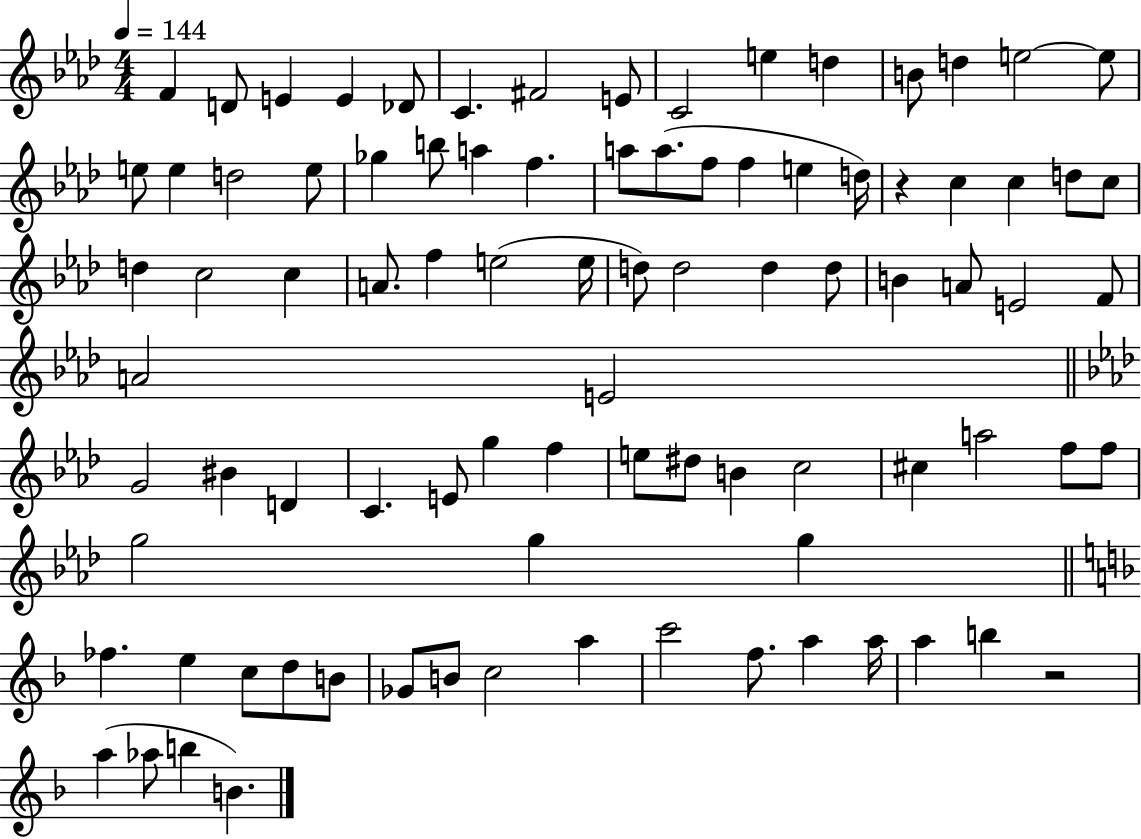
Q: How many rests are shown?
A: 2